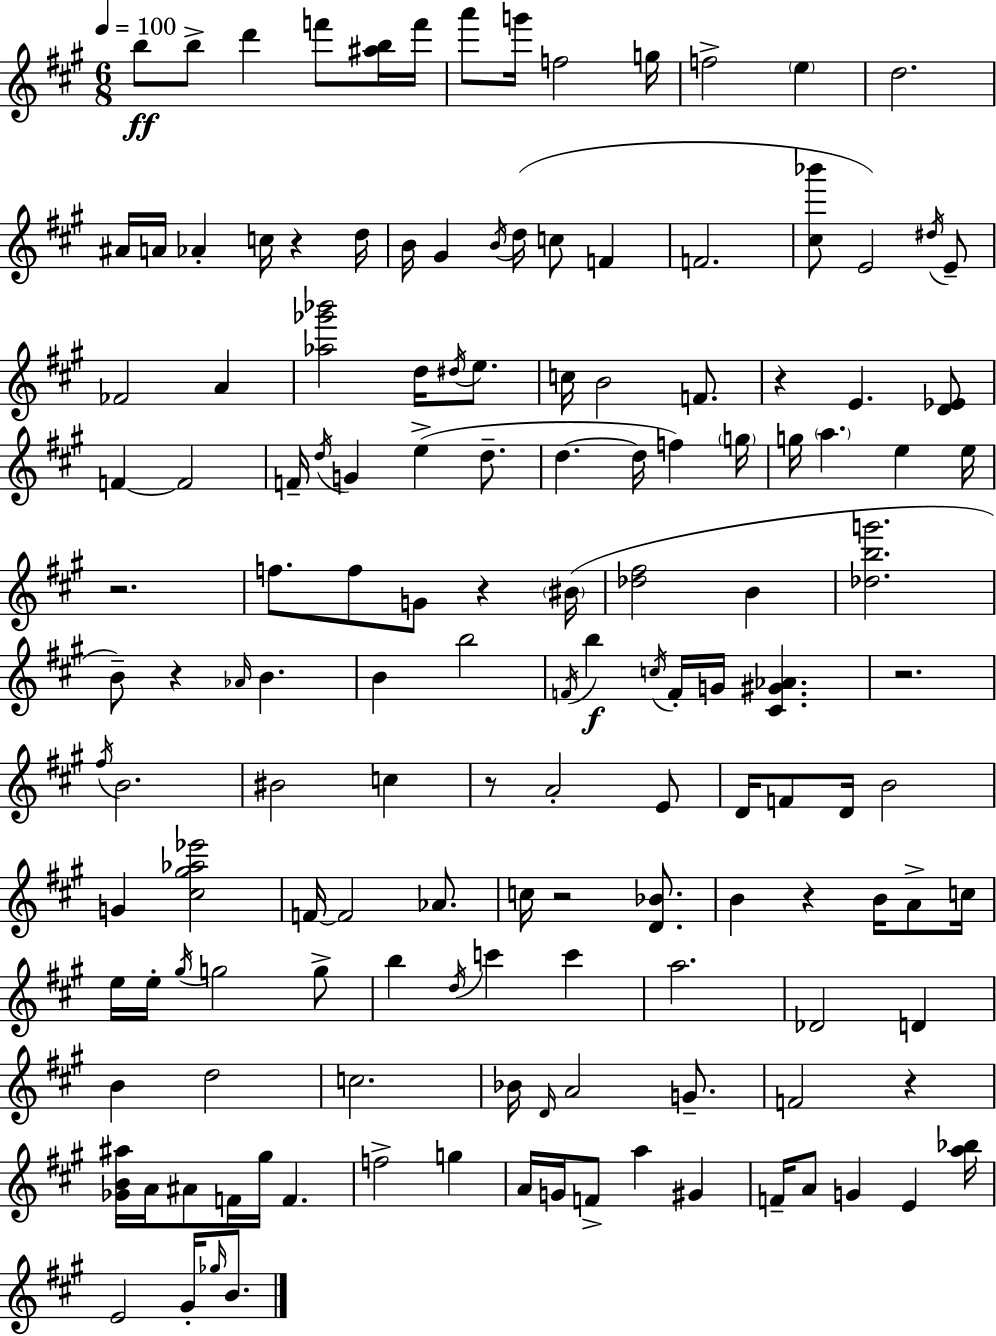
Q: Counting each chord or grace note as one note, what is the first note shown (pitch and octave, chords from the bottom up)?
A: B5